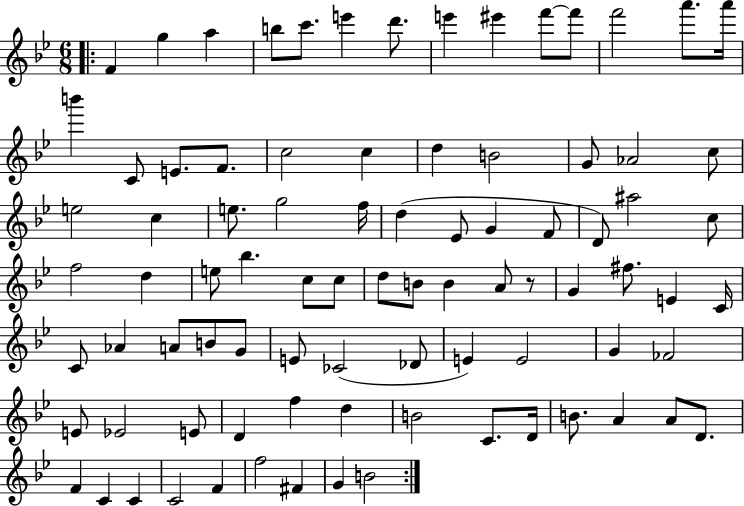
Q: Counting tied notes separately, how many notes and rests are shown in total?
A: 86